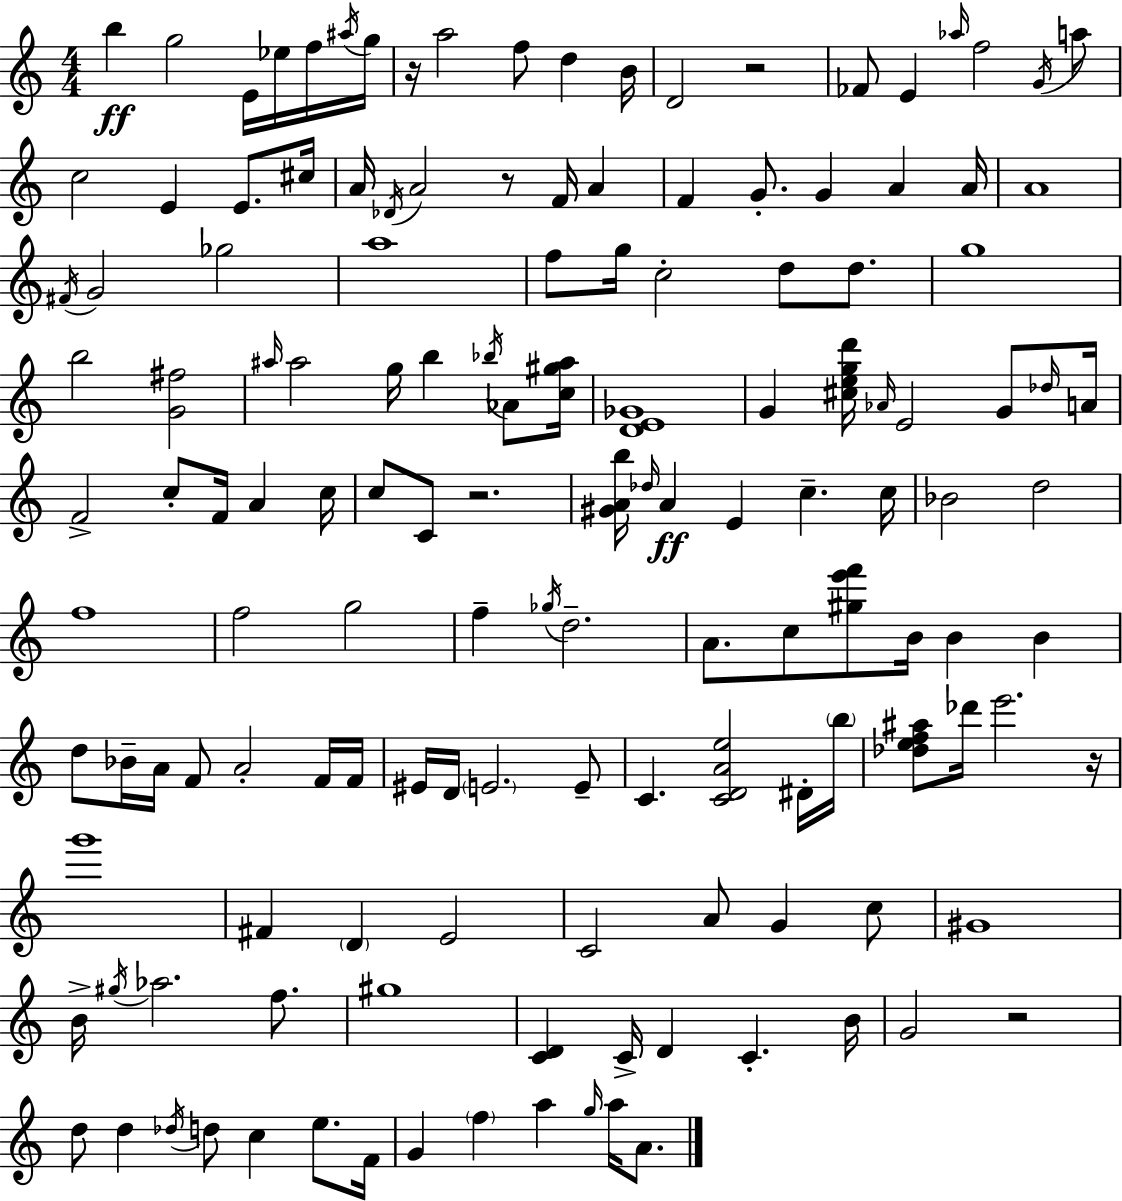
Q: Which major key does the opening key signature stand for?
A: C major